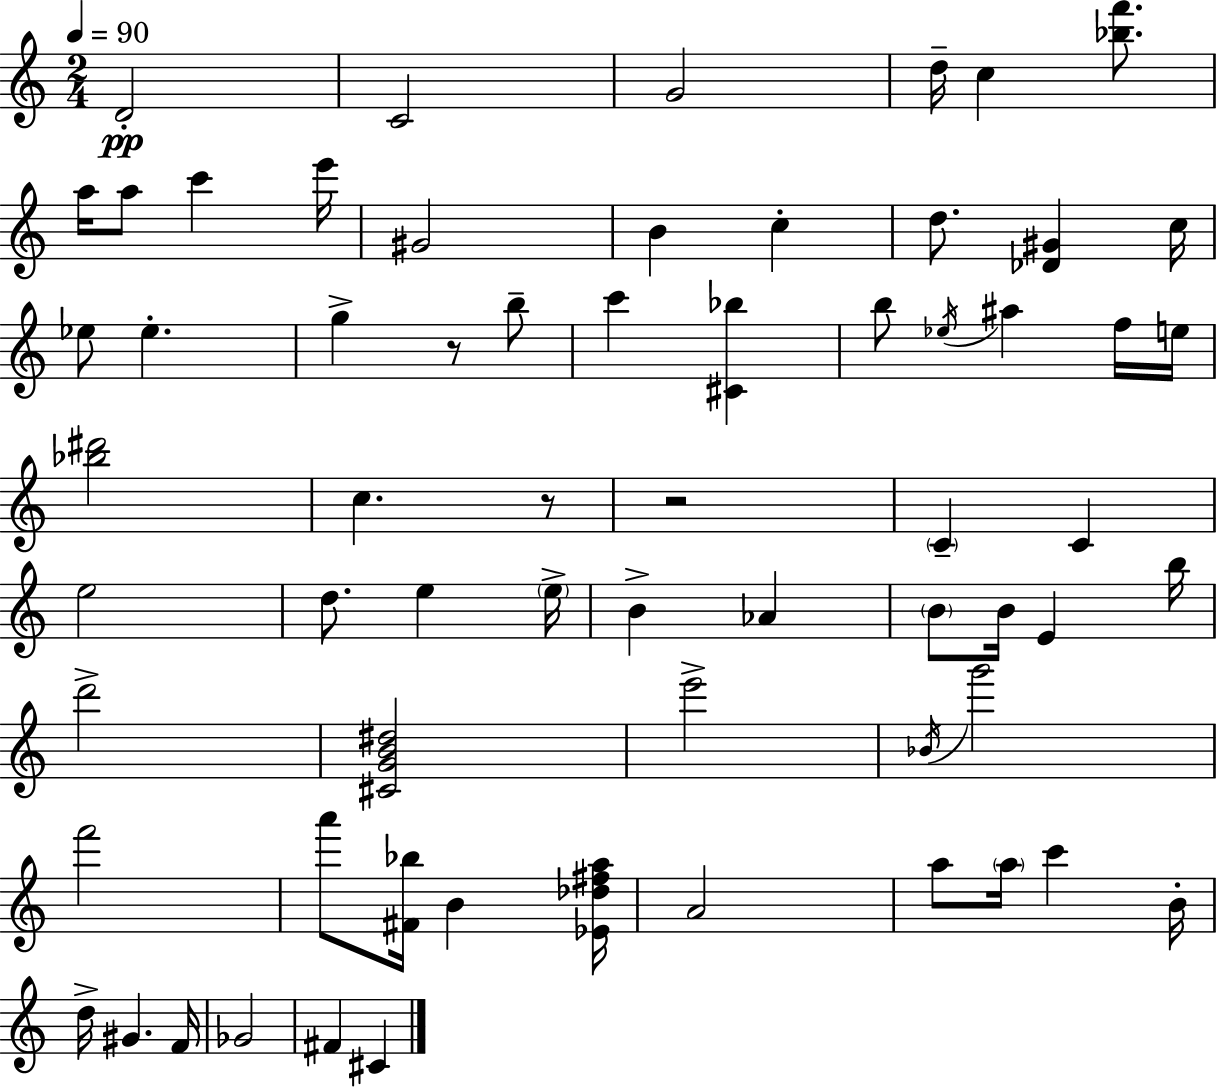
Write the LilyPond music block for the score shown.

{
  \clef treble
  \numericTimeSignature
  \time 2/4
  \key a \minor
  \tempo 4 = 90
  d'2-.\pp | c'2 | g'2 | d''16-- c''4 <bes'' f'''>8. | \break a''16 a''8 c'''4 e'''16 | gis'2 | b'4 c''4-. | d''8. <des' gis'>4 c''16 | \break ees''8 ees''4.-. | g''4-> r8 b''8-- | c'''4 <cis' bes''>4 | b''8 \acciaccatura { ees''16 } ais''4 f''16 e''16 | \break <bes'' dis'''>2 | c''4. r8 | r2 | \parenthesize c'4-- c'4 | \break e''2 | d''8. e''4 \parenthesize e''16-> | b'4-> aes'4 | \parenthesize b'8 b'16 e'4 b''16 | \break d'''2-> | <cis' g' b' dis''>2 | e'''2-> | \acciaccatura { bes'16 } g'''2 | \break f'''2 | a'''8 <fis' bes''>16 b'4 <ees' des'' fis'' a''>16 | a'2 | a''8 \parenthesize a''16 c'''4 b'16-. | \break d''16-> gis'4. f'16 | ges'2 | fis'4 cis'4 | \bar "|."
}